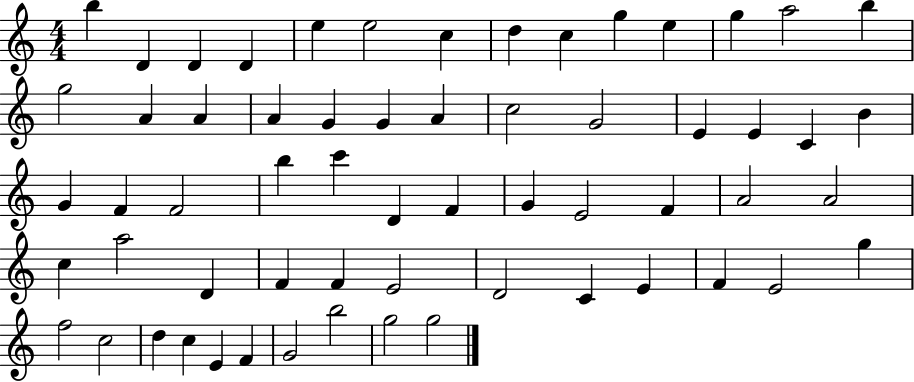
X:1
T:
M:4/4
L:1/8
K:C
b2 D2 D2 D2 | e2 e4 c2 | d2 c2 g2 e2 | g2 a4 b2 |
g4 A2 A2 | A2 G2 G2 A2 | c4 G4 | E2 E2 C2 B2 |
G2 F2 F4 | b2 c'2 D2 F2 | G2 E4 F2 | A4 A4 |
c2 a4 D2 | F2 F2 E4 | D4 C2 E2 | F2 E4 g2 |
f4 c4 | d2 c2 E2 F2 | G4 b4 | g4 g4 |]